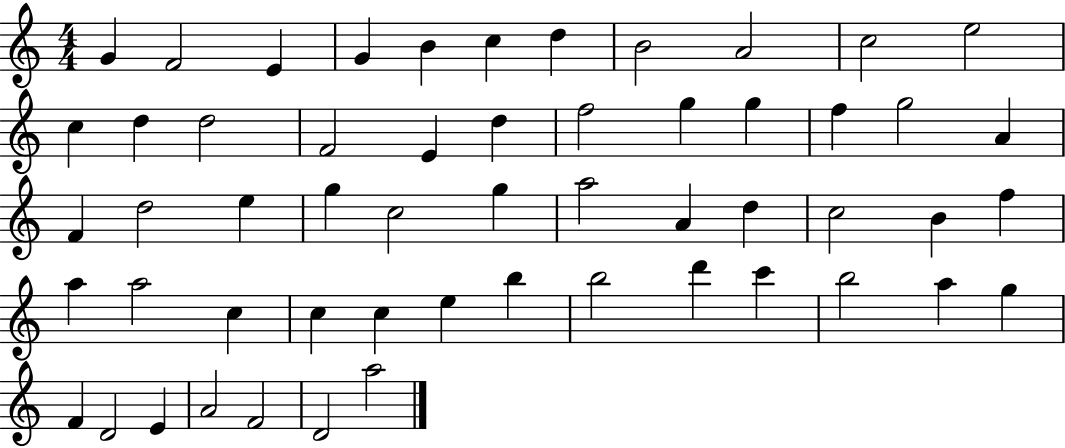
{
  \clef treble
  \numericTimeSignature
  \time 4/4
  \key c \major
  g'4 f'2 e'4 | g'4 b'4 c''4 d''4 | b'2 a'2 | c''2 e''2 | \break c''4 d''4 d''2 | f'2 e'4 d''4 | f''2 g''4 g''4 | f''4 g''2 a'4 | \break f'4 d''2 e''4 | g''4 c''2 g''4 | a''2 a'4 d''4 | c''2 b'4 f''4 | \break a''4 a''2 c''4 | c''4 c''4 e''4 b''4 | b''2 d'''4 c'''4 | b''2 a''4 g''4 | \break f'4 d'2 e'4 | a'2 f'2 | d'2 a''2 | \bar "|."
}